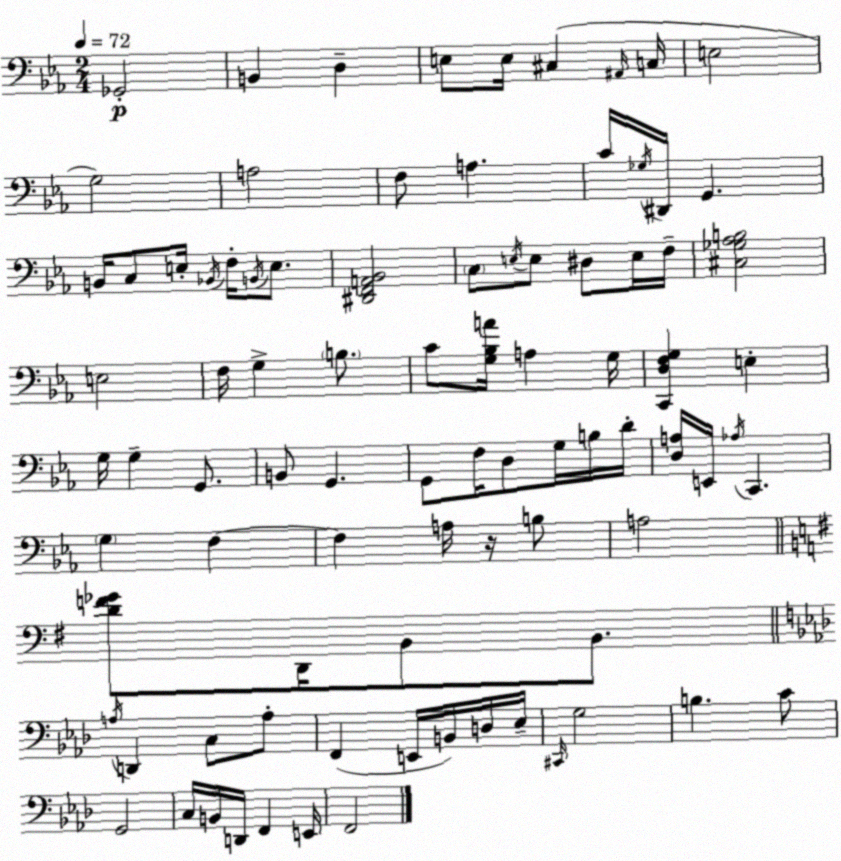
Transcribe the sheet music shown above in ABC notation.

X:1
T:
M:2/4
L:1/8
Q:1/4=72
K:Cm clef=bass
!p!._G,,4 | =B,,2 !tenuto!D,2 | =E, =E,/2 (^C,2 {^A,,/2} =C,/2 | =E,4 |
G,4) | =A,4 | F, =A,3 | C/2 {/_G,/2} ^D,,/2 =G,,3 |
=B,,/2 C, .=E,/2 {/_B,,/2} .F,/2 {/=B,,/2} =E,3/2 | [^D,,F,,=A,,B,,]4 | C, {/=E,/2} =E, ^D, =E,/2 !tenuto!F,/2 | [^C,_G,A,=B,]4 |
=E,4 | F,/2 !accent!G,2 =B,3/2 | C [G,B,=A]/2 =A,2 G,/2 | [C,,D,F,G,]2 .=E,2 |
G,/2 !tenuto!G,2 G,,3/2 | =B,, G,,3 | G,, F,/2 D, G,/2 =B,/2 .D/2 | [D,=A,]/2 =E,,/2 {/_A,/2} C,,3 |
G,2 F,2- | F,2 =A,/2 z/2 =B, | =A,4 ||
K:G clef=bass
[D=F_G] D,,/2 B,, B,,3/2 ||
K:Ab clef=bass
{/=A,/2} =D,,2 C, .=A, | (F,,2 =E,,/2 =B,,/2) =D,/2 !tenuto!_E,/2 | {^C,,/2} G,4 | =B,3 C |
G,,4 | C,/2 =B,,/2 =D,,/2 F,,2 =E,,/2 | F,,4 |]